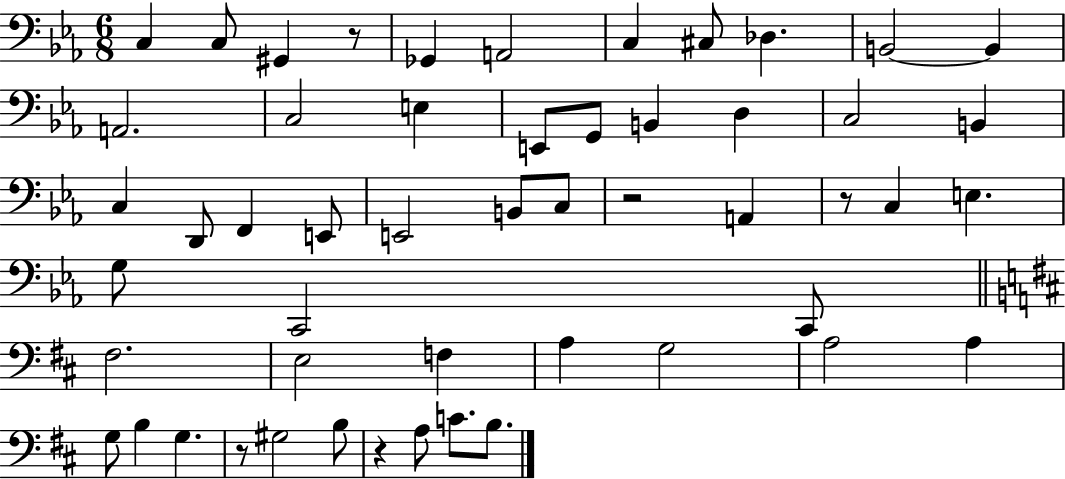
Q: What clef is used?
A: bass